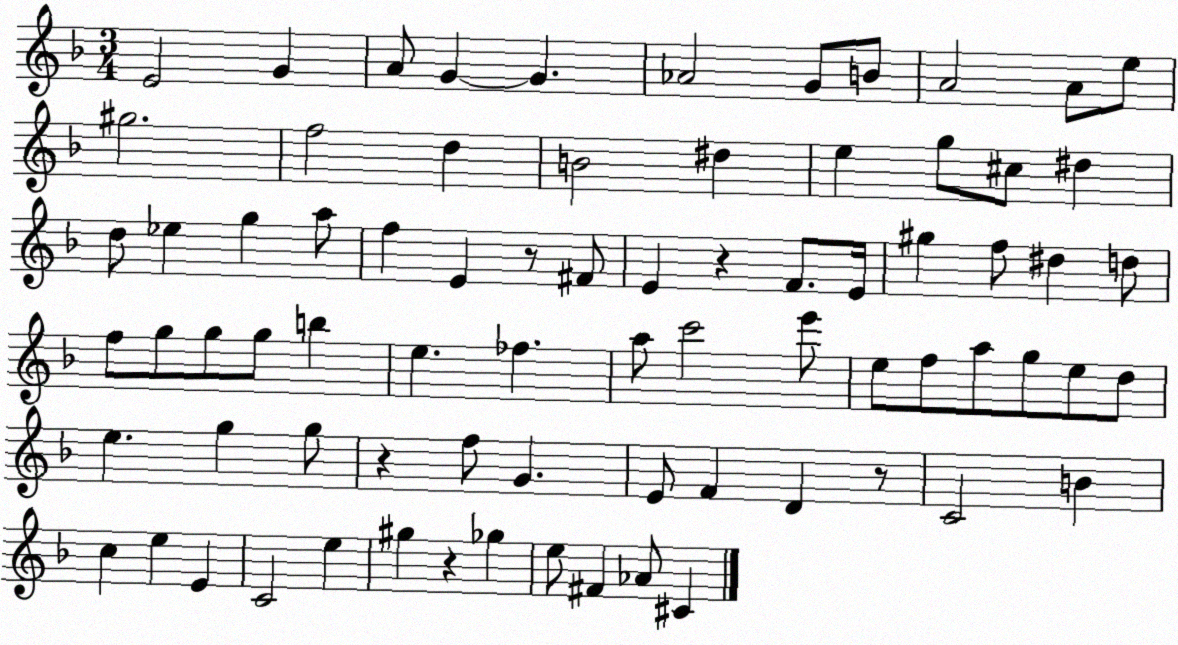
X:1
T:
M:3/4
L:1/8
K:F
E4 G2 | A G2- G3 | _A4 G =B | A4 A e |
^g6 | f4 d2 | =B4 ^d2 | e2 g ^c ^d2 |
d _e2 g2 a | f2 E2 z ^F | E2 z2 F3/2 E/2 | ^g2 f ^d2 =d |
f g g g =b2 | e3 _f3 | a c'4 e' | e f a g e d |
e3 g2 g | z2 f G3 | E F2 D2 z | C4 =B2 |
c2 e2 E2 | C4 e2 | ^g2 z2 _g2 | e ^F2 _A ^C2 |]